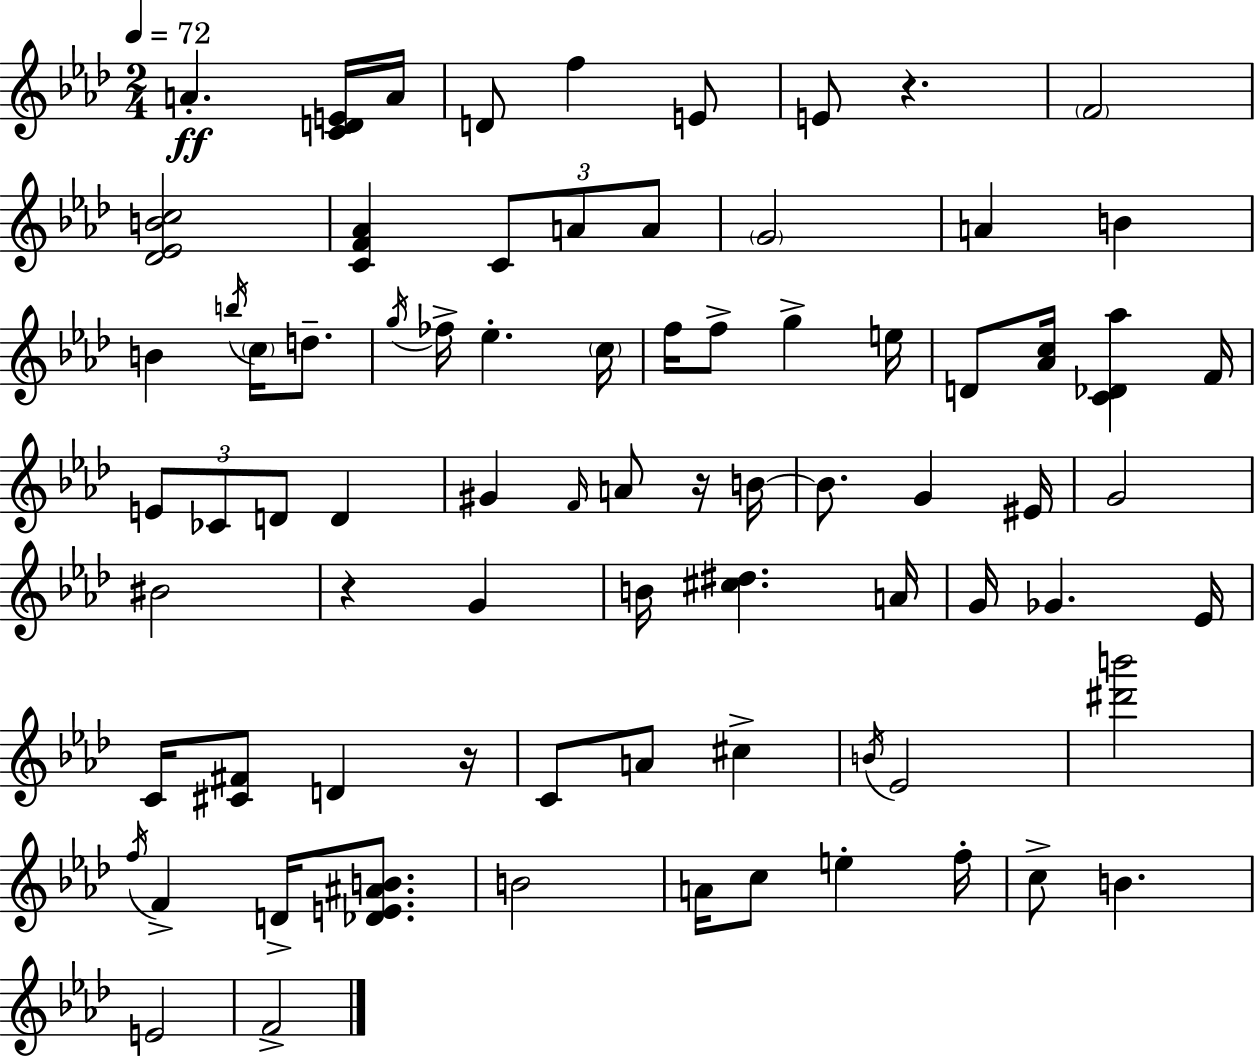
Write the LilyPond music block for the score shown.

{
  \clef treble
  \numericTimeSignature
  \time 2/4
  \key f \minor
  \tempo 4 = 72
  a'4.-.\ff <c' d' e'>16 a'16 | d'8 f''4 e'8 | e'8 r4. | \parenthesize f'2 | \break <des' ees' b' c''>2 | <c' f' aes'>4 \tuplet 3/2 { c'8 a'8 a'8 } | \parenthesize g'2 | a'4 b'4 | \break b'4 \acciaccatura { b''16 } \parenthesize c''16 d''8.-- | \acciaccatura { g''16 } fes''16-> ees''4.-. \parenthesize c''16 | f''16 f''8-> g''4-> e''16 | d'8 <aes' c''>16 <c' des' aes''>4 f'16 | \break \tuplet 3/2 { e'8 ces'8 d'8 } d'4 | gis'4 \grace { f'16 } a'8 r16 b'16~ | b'8. g'4 eis'16 | g'2 | \break bis'2 | r4 g'4 | b'16 <cis'' dis''>4. a'16 | g'16 ges'4. ees'16 | \break c'16 <cis' fis'>8 d'4 r16 | c'8 a'8 cis''4-> | \acciaccatura { b'16 } ees'2 | <dis''' b'''>2 | \break \acciaccatura { f''16 } f'4-> d'16-> <des' e' ais' b'>8. | b'2 | a'16 c''8 e''4-. f''16-. | c''8-> b'4. | \break e'2 | f'2-> | \bar "|."
}